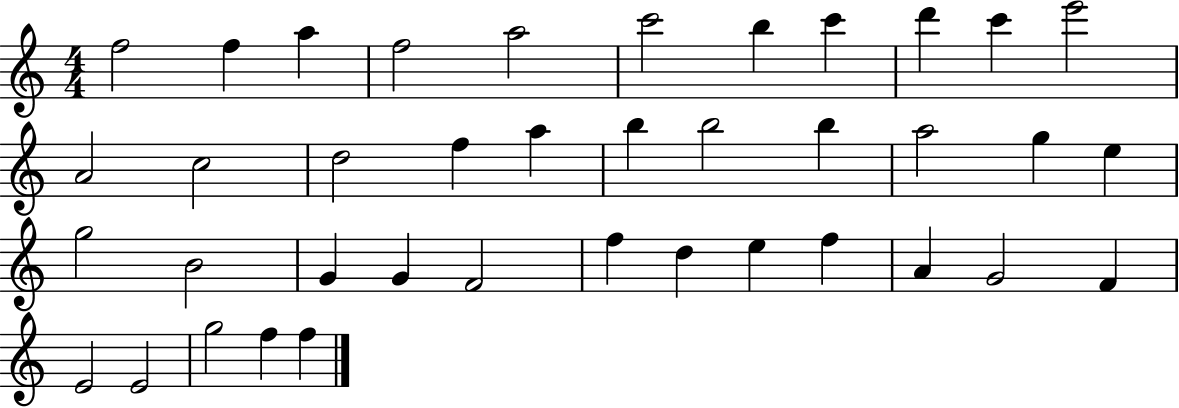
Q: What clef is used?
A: treble